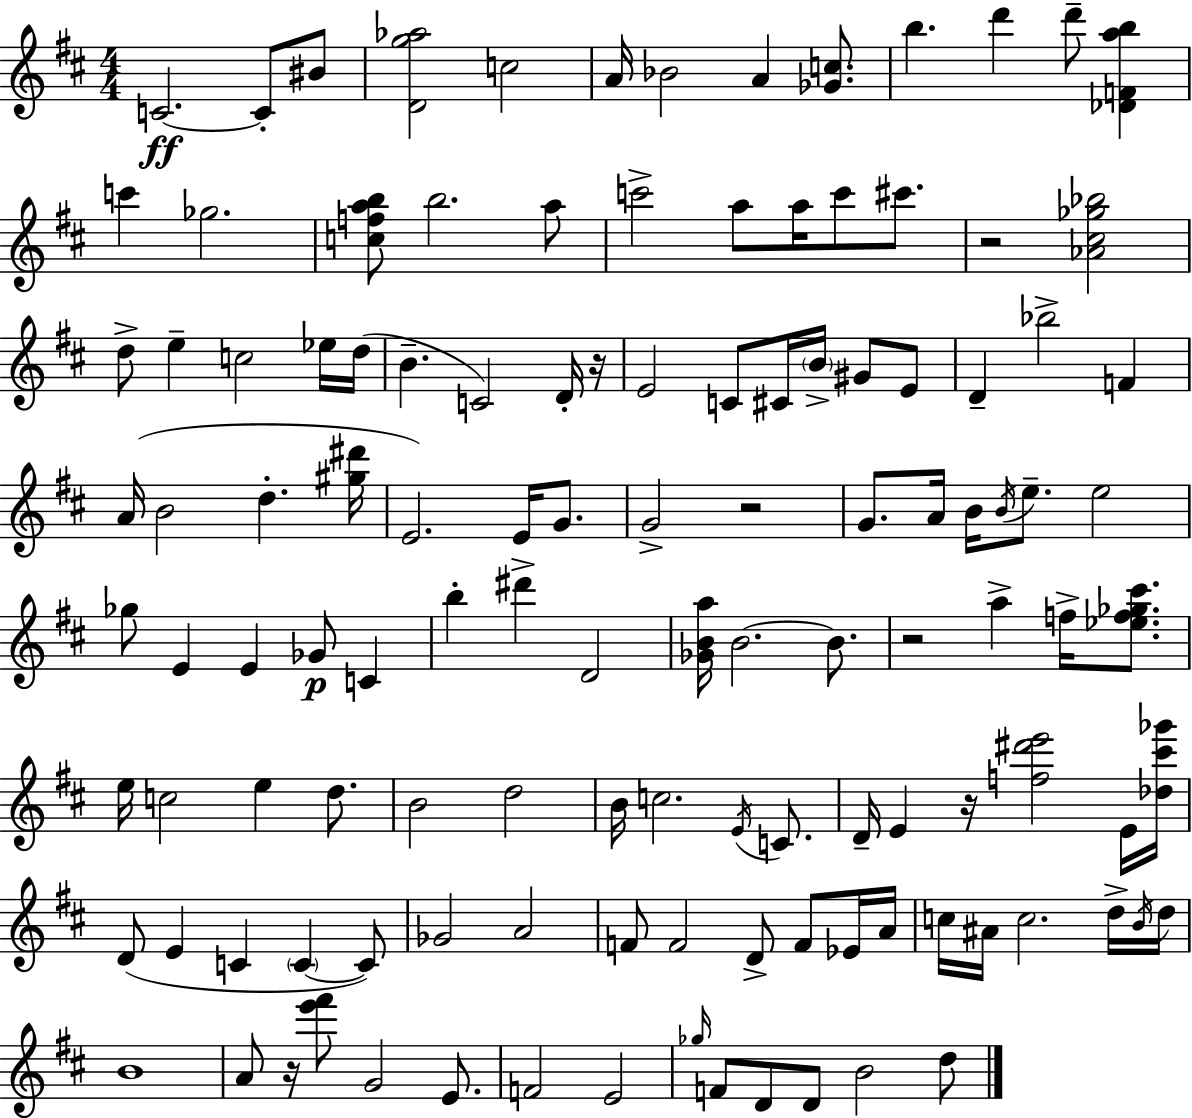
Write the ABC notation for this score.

X:1
T:
M:4/4
L:1/8
K:D
!ff!=C6- .=C ^B | [Dg_a]4 =c4 | A/2 _B4 A2 [_G=c]3/2 | b3 d'2 !tenuto!d' [_D=Fab]2 |
=c'2 _g6 | [=c=fab] b6 a | !accent!=c'4 a a/2 =c' ^c'3/2 | z4 [_Ac_g_b]4 |
!accent!d !tenuto!e2 =c4 _e/2 (d/2 | !tenuto!B3 =C4) .D/2 z/2 | E4 =C ^C/2 !accent!B/2 ^G E | !tenuto!D2 !accent!_b4 =F2 |
(A/2 B4 .d3 [^g^d']/2 | E6) E/2 G3/2 | !accent!G4 z4 | G3/2 A/2 B/2 {/B/2} !tenuto!e3/2 e4 |
_g E2 E2 !p!_G =C2 | .b2 !accent!^d'2 =D4 | [_GBa]/2 B6- B3/2 | z4 !accent!a2 !accent!=f/2 [_e=f_gc']3/2 |
e/2 =c4 e2 d3/2 | B4 d4 | B/2 =c6 {/E/2} =C3/2 | !tenuto!D/2 E2 z/2 [=f^d'e']4 E/2 [_dc'_g']/2 |
(D E2 =C2 =C2- =C) | _G4 A4 | =F =F4 !accent!D =F _E/2 A/2 | =c/2 ^A/2 =c6 !accent!d/2 {/B/2} d/2 |
B8 | A z/2 [e'f'] G4 E3/2 | =F4 E4 | {_g/2} =F D D B4 d |]